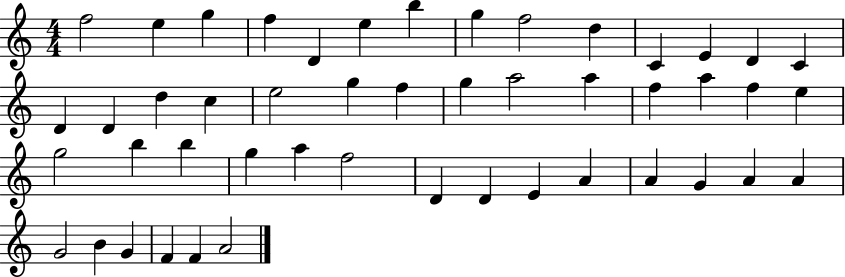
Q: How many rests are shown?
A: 0